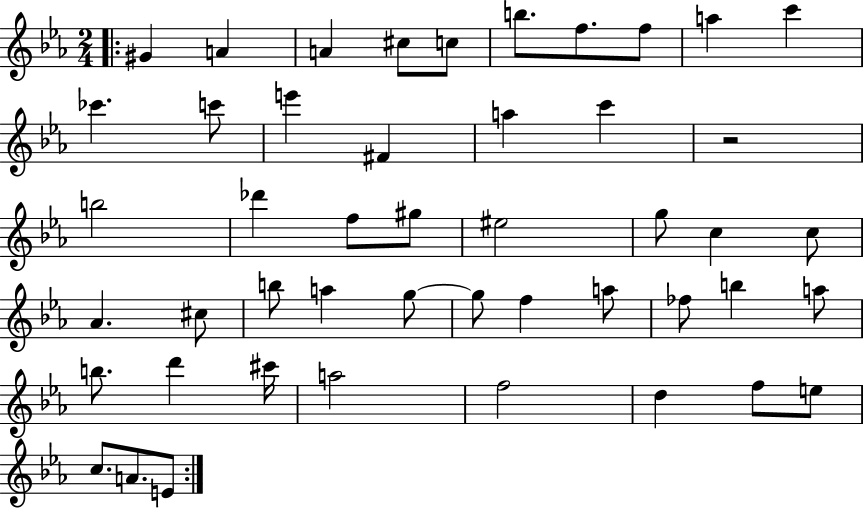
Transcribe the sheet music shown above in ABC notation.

X:1
T:
M:2/4
L:1/8
K:Eb
|: ^G2 =A2 | =A2 ^c =c | =b3/2 f3/2 f | =a2 c'2 |
_c'3 =c' | =e'2 ^F2 | =a2 c'2 | z4 |
=b4 | _d'2 f ^g | ^e4 | g c2 c |
A3 ^c | =b =a2 g- | g f2 =a | _f =b2 =a |
=b3/2 d'2 ^c'/2 | =a4 | f4 | d2 f =e |
c3/2 =A3/2 =E :|